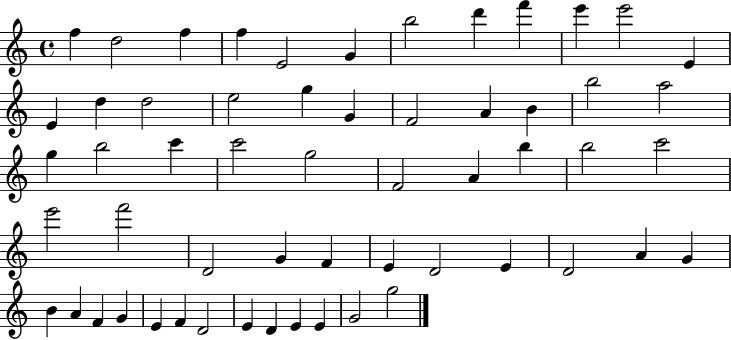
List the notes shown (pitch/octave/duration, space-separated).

F5/q D5/h F5/q F5/q E4/h G4/q B5/h D6/q F6/q E6/q E6/h E4/q E4/q D5/q D5/h E5/h G5/q G4/q F4/h A4/q B4/q B5/h A5/h G5/q B5/h C6/q C6/h G5/h F4/h A4/q B5/q B5/h C6/h E6/h F6/h D4/h G4/q F4/q E4/q D4/h E4/q D4/h A4/q G4/q B4/q A4/q F4/q G4/q E4/q F4/q D4/h E4/q D4/q E4/q E4/q G4/h G5/h